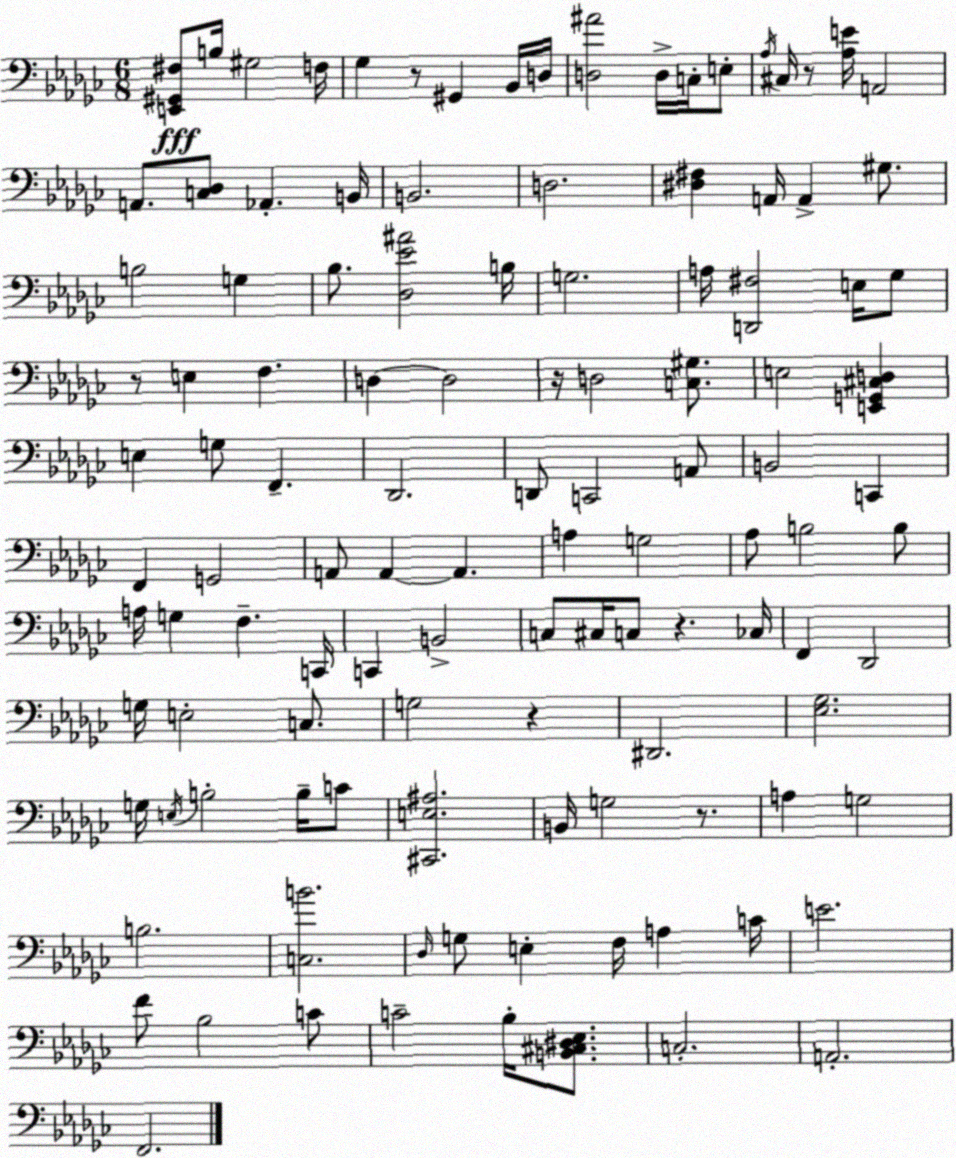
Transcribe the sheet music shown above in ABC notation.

X:1
T:
M:6/8
L:1/8
K:Ebm clef=bass
!fff![=E,,^G,,^F,] =B,/2 ^G,4 =F,/2 | G,2 z ^G,,2 B,,/2 =D,/2 | [=D,^A]4 !accent!=D,/2 .=C,/2 .=E, | {/A,/2} ^C,/2 z [A,=E]/2 =A,,4 |
=A,,3/2 [=C,D,] ._A,,3 =B,,/2 | =B,,6 | =D,6 | [^D,^F,]2 =A,,/2 !accent!=A,,2 ^G,3/2 |
=B,4 =G,2 | B,3/2 [D,E^A]4 =B,/2 | =G,6 | =A,/2 [=D,,^F,]4 =E,/2 G, |
z =E,2 F,3 | =D,2- =D,4 | z/2 =D,4 [=C,^G,]3/2 | =E,4 [=E,,=G,,^C,=D,]2 |
=E,2 =G, !tenuto!F,,3 | D,,6 | =D,, =C,,4 =A,, | =B,,4 =C,,2 |
F,,2 =G,,4 | =A,, =A,,2- =A,,3 | =A,2 =G,4 | A, =B,4 =B, |
=A,/2 =G,2 !tenuto!F,3 =C,,/2 | =C,,2 !accent!=B,,4 | =C, ^C,/2 =C, z3 _C,/2 | F,,2 D,,4 |
=G,/2 .=E,4 =C,3/2 | =G,4 z2 | ^D,,6 | [E,G,]6 |
=G,/2 {/=E,/2} .=B,4 !tenuto!=B,/2 =C | [^C,,=E,^A,]6 | =B,,/2 =G,4 z3/2 | =A,2 =G,4 |
=B,6 | [=C,=B]6 | {D,/2} =G, .=E,2 F,/2 =A,2 =C/2 | =E6 |
F B,4 =C | !tenuto!=C4 .B,/2 [=B,,^C,^D,E,]3/2 | .=C,6 | .=A,,6 |
F,,6 |]